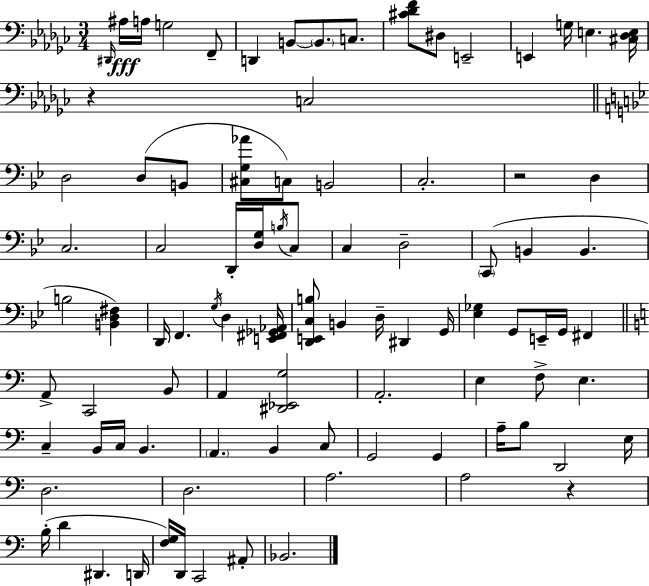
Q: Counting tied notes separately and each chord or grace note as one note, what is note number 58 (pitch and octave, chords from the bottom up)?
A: [D#2,Eb2,G3]